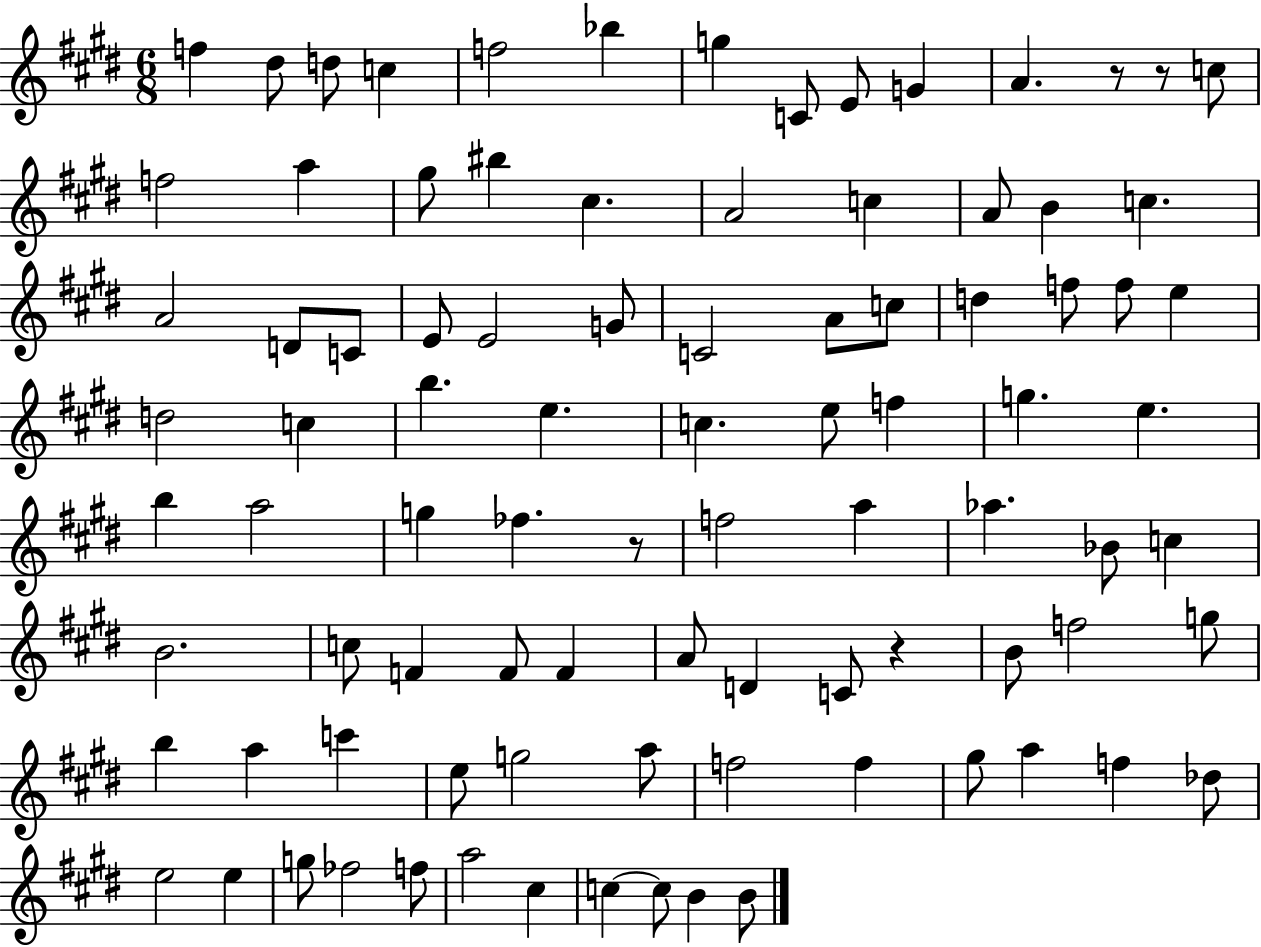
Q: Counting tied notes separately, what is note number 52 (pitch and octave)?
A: Bb4